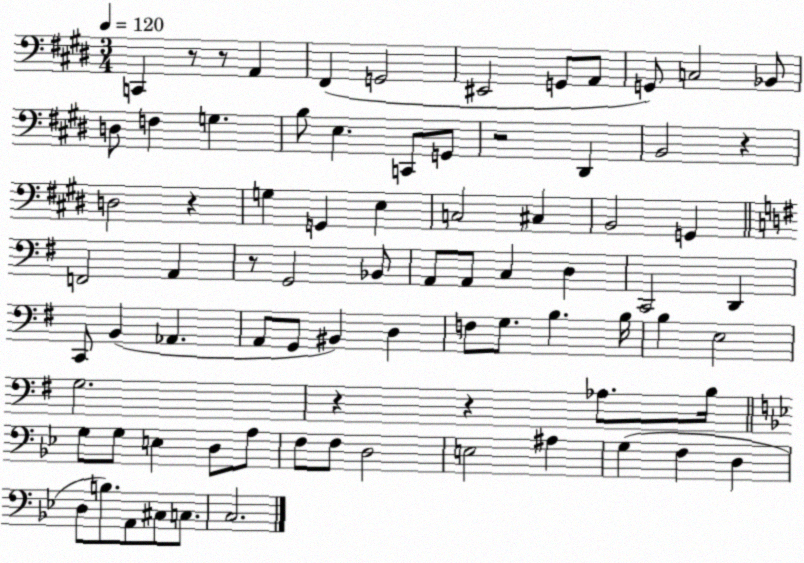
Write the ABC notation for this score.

X:1
T:
M:3/4
L:1/8
Q:1/4=120
K:E clef=bass
=C,,2 z z A,,2 | (F,,2 =G,,4 | ^E,,4 =G,, A,, | =G,,) =C,4 _B,, |
=D, =F,2 =G,3 | B, E,3 =C,, =G,, | z4 D,,2 | B,,4 z2 |
=D,4 z2 | =G,2 =G,,2 E,2 | =C,4 ^C,2 | B,,4 =G,,2 ||
K:G clef=bass
=F,,4 A,,2 | z G,,4 _B,, | A,, A,, C,2 D,2 | C,,4 D,,2 |
C,, (B,,2 _A,,3 | A,, G,, ^B,,2) D,2 | =F, G,3/2 B,3 B,/2 | B,2 E,4 |
G,6 | z2 z2 _A,3/2 B,/2 ||
K:Bb clef=bass
G, G, =E,2 D, A, | F, F, D,4 | =E,4 ^A,2 | (G,2 F,2 D,2 |
D, =B,3/2) A,, ^C, =C,3/2 | C,6 |]